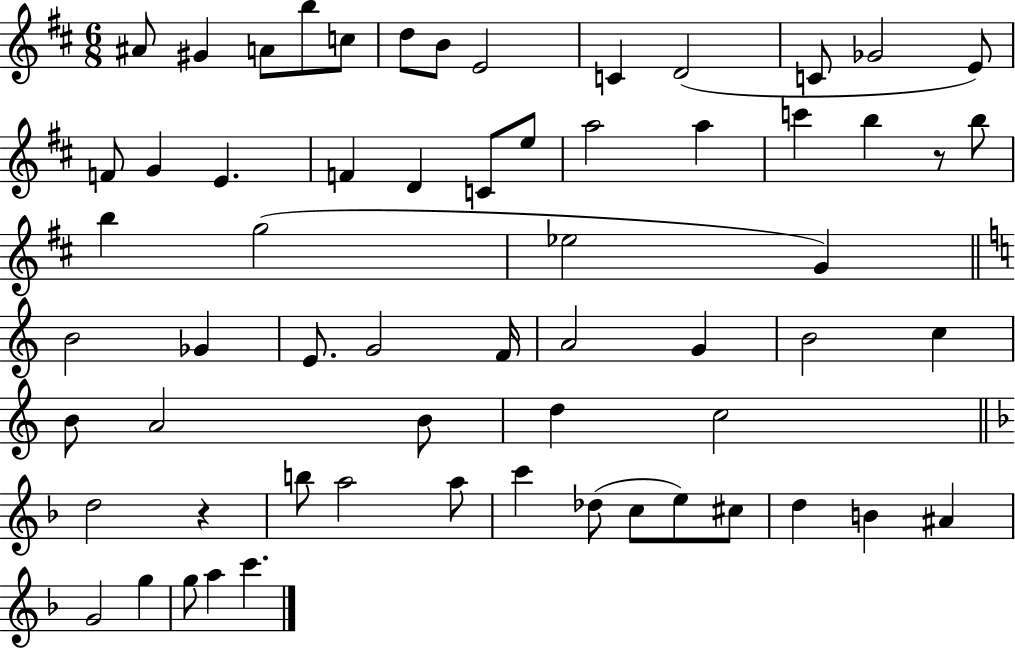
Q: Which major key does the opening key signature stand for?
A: D major